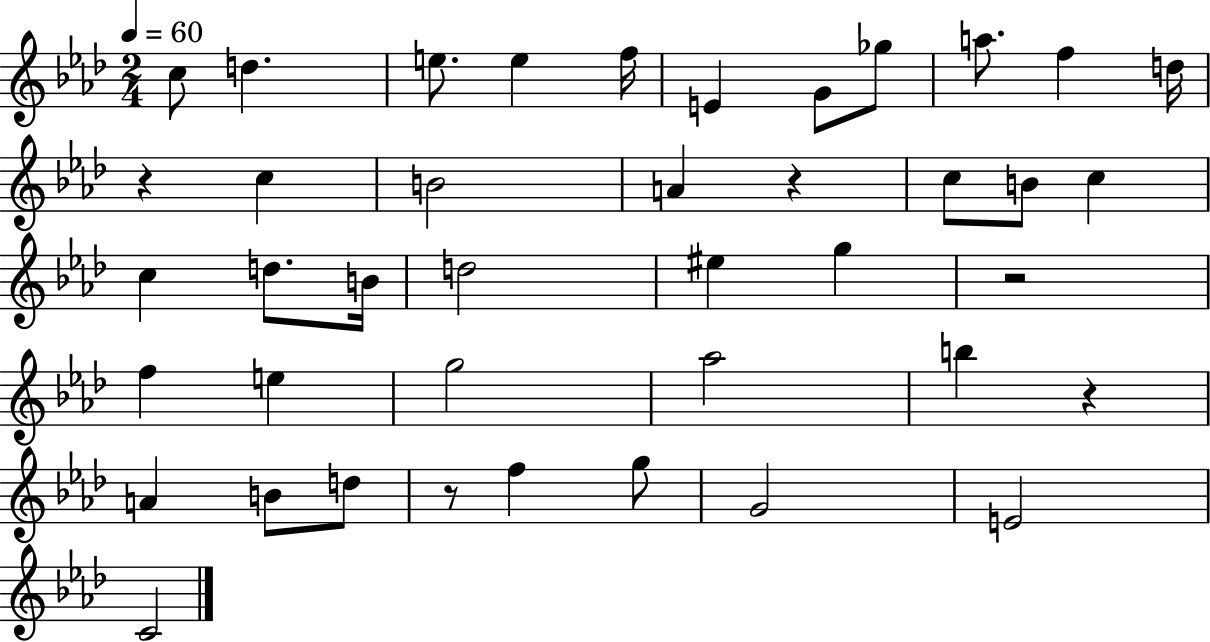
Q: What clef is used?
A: treble